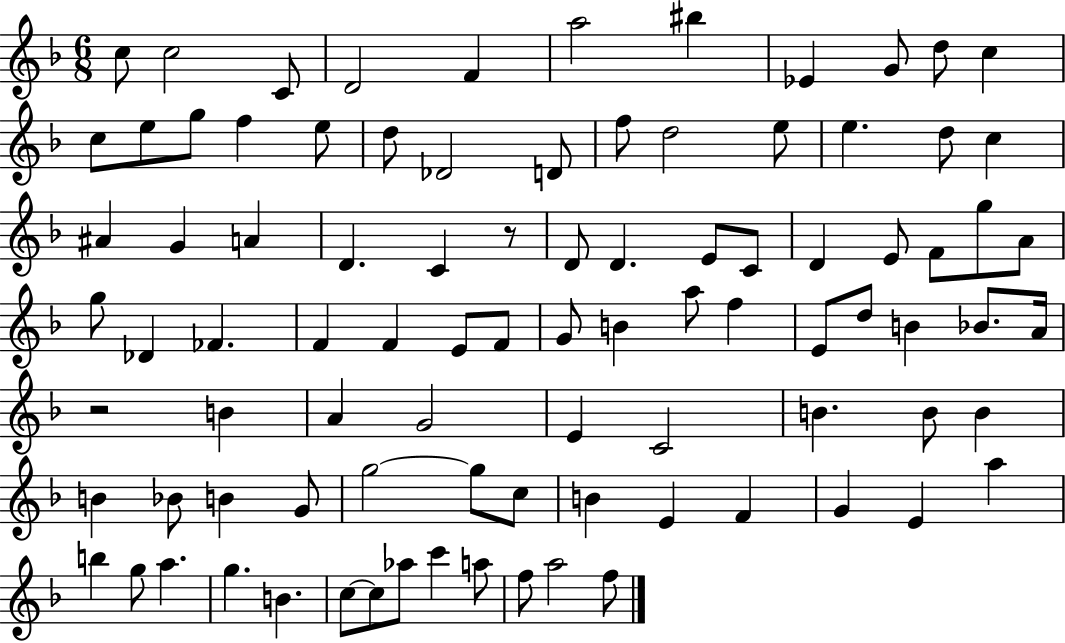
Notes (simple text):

C5/e C5/h C4/e D4/h F4/q A5/h B#5/q Eb4/q G4/e D5/e C5/q C5/e E5/e G5/e F5/q E5/e D5/e Db4/h D4/e F5/e D5/h E5/e E5/q. D5/e C5/q A#4/q G4/q A4/q D4/q. C4/q R/e D4/e D4/q. E4/e C4/e D4/q E4/e F4/e G5/e A4/e G5/e Db4/q Fb4/q. F4/q F4/q E4/e F4/e G4/e B4/q A5/e F5/q E4/e D5/e B4/q Bb4/e. A4/s R/h B4/q A4/q G4/h E4/q C4/h B4/q. B4/e B4/q B4/q Bb4/e B4/q G4/e G5/h G5/e C5/e B4/q E4/q F4/q G4/q E4/q A5/q B5/q G5/e A5/q. G5/q. B4/q. C5/e C5/e Ab5/e C6/q A5/e F5/e A5/h F5/e